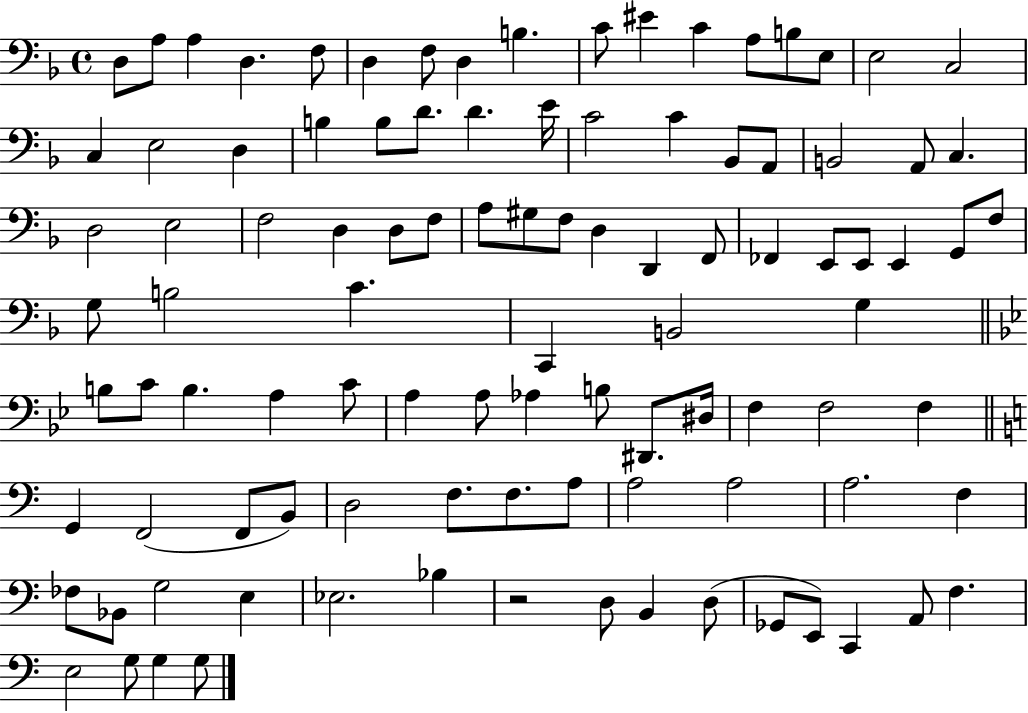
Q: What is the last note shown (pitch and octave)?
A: G3